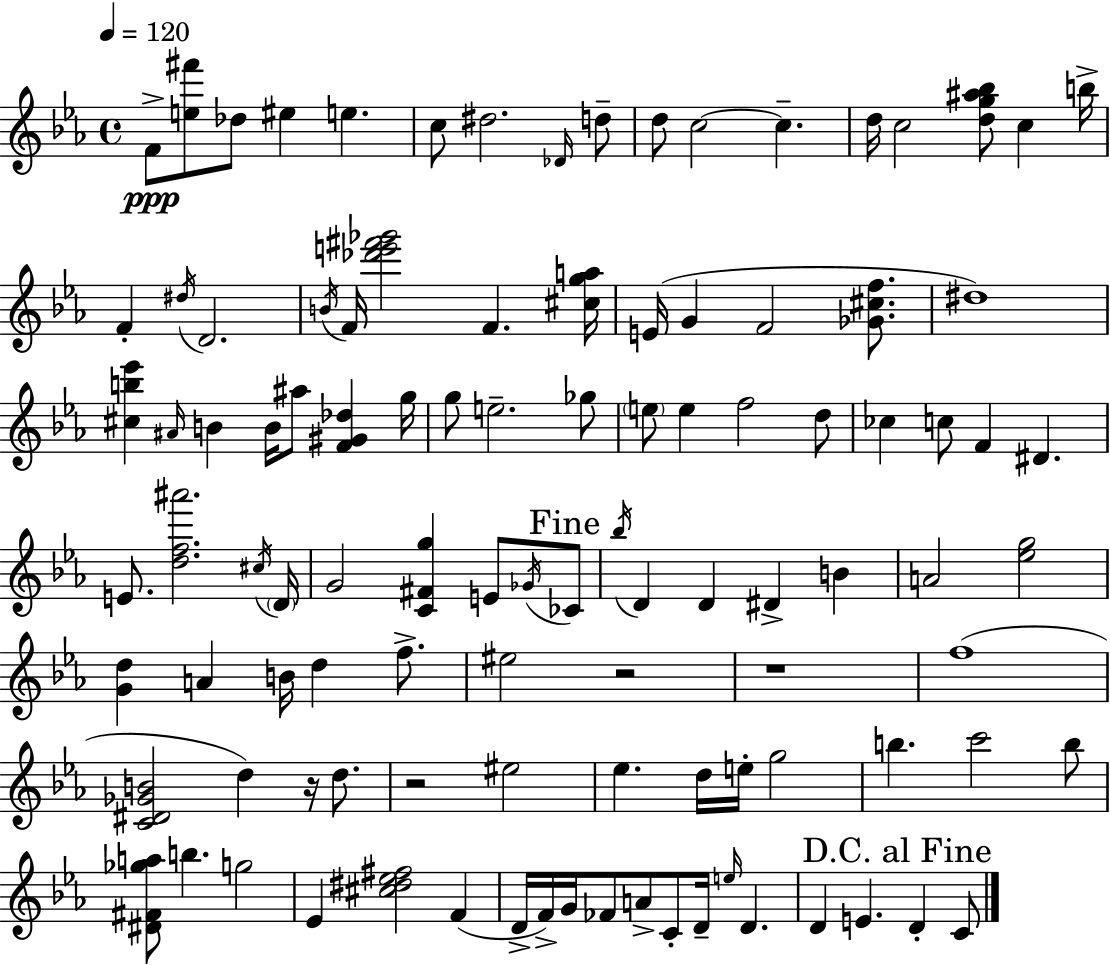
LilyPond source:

{
  \clef treble
  \time 4/4
  \defaultTimeSignature
  \key ees \major
  \tempo 4 = 120
  f'8->\ppp <e'' fis'''>8 des''8 eis''4 e''4. | c''8 dis''2. \grace { des'16 } d''8-- | d''8 c''2~ c''4.-- | d''16 c''2 <d'' g'' ais'' bes''>8 c''4 b''16-> | \break f'4-. \acciaccatura { dis''16 } d'2. | \acciaccatura { b'16 } f'16 <des''' e''' fis''' ges'''>2 f'4. <cis'' g'' a''>16 | e'16( g'4 f'2 <ges' cis'' f''>8. | dis''1) | \break <cis'' b'' ees'''>4 \grace { ais'16 } b'4 b'16 ais''8 <f' gis' des''>4 g''16 | g''8 e''2.-- ges''8 | \parenthesize e''8 e''4 f''2 d''8 | ces''4 c''8 f'4 dis'4. | \break e'8. <d'' f'' ais'''>2. \acciaccatura { cis''16 } \parenthesize d'16 | g'2 <c' fis' g''>4 e'8 \acciaccatura { ges'16 } ces'8 | \once \override Score.RehearsalMark.break-visibility = #begin-of-line-invisible \once \override Score.RehearsalMark.self-alignment-X = #RIGHT \mark "Fine" \acciaccatura { bes''16 } d'4 d'4 dis'4-> b'4 | a'2 <ees'' g''>2 | \break <g' d''>4 a'4 b'16 d''4 f''8.-> | eis''2 r2 | r1 | f''1( | \break <c' dis' ges' b'>2 d''4) r16 d''8. | r2 eis''2 | ees''4. d''16 e''16-. g''2 | b''4. c'''2 b''8 | \break <dis' fis' ges'' a''>8 b''4. g''2 | ees'4 <cis'' dis'' ees'' fis''>2 f'4( | d'16-> f'16->) g'16 fes'8 a'8-> c'8-. d'16-- \grace { e''16 } d'4. | d'4 e'4. d'4-. c'8 | \break \once \override Score.RehearsalMark.break-visibility = #begin-of-line-invisible \once \override Score.RehearsalMark.self-alignment-X = #RIGHT \mark "D.C. al Fine" \bar "|."
}